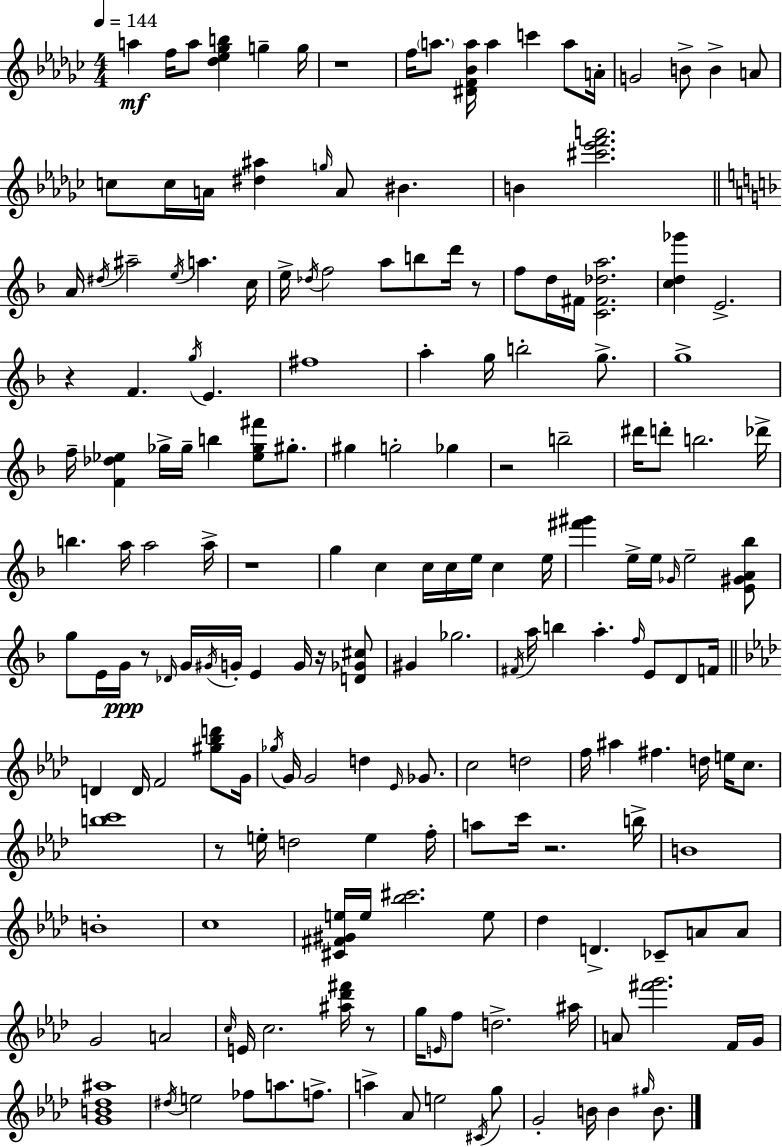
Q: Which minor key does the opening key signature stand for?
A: Eb minor